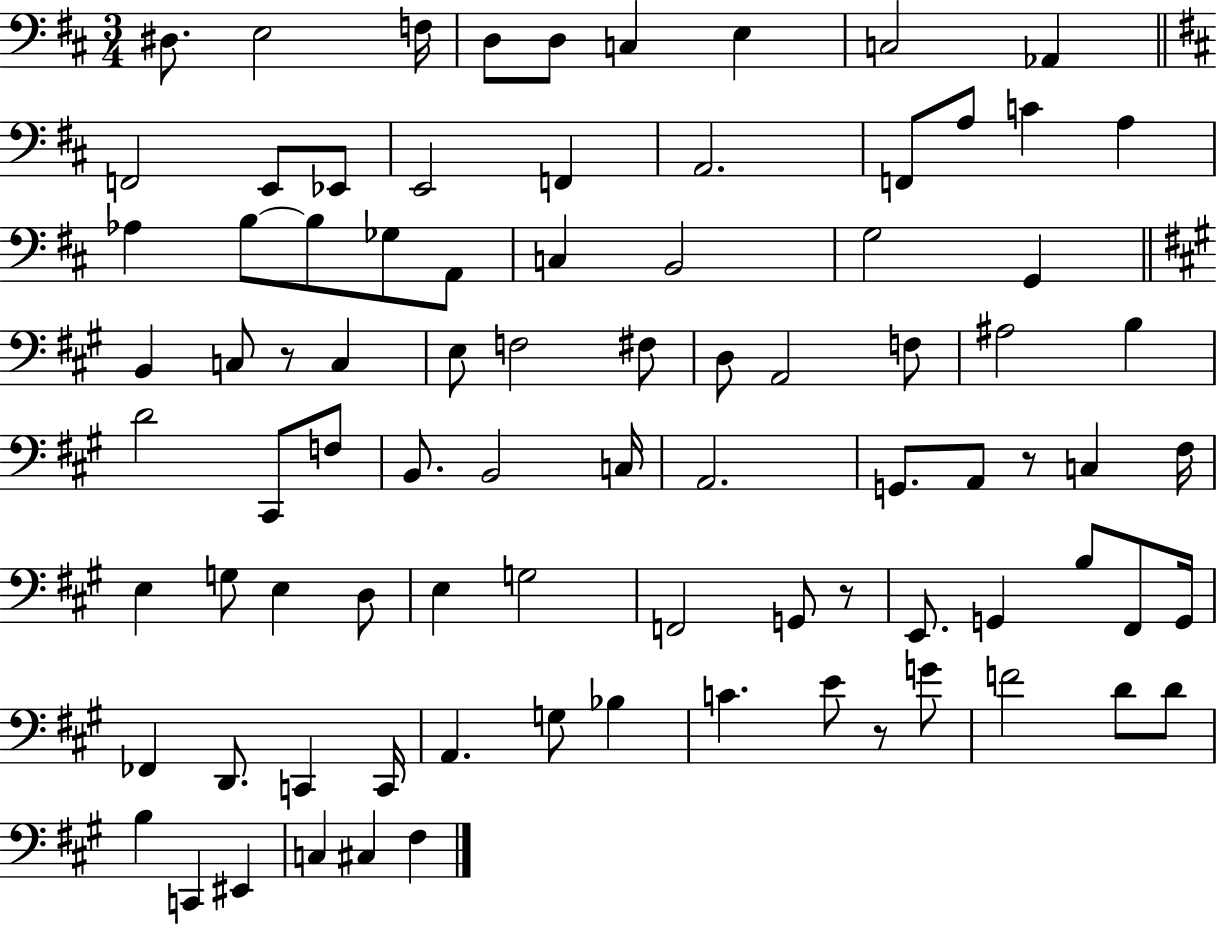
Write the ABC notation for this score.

X:1
T:
M:3/4
L:1/8
K:D clef=bass
^D,3/2 E,4 =F,/2 | D, D, =C,2 E,2 | =C,4 _A,,2 ||
K:D clef=bass
=F,,4 E,, _E,, | E,,4 =F,,2 | A,,6 | =F,, A, =C2 A,2 |
_A,2 B,- B, _G, =A,, | =C,2 B,,4 | G,4 G,,2 ||
K:A clef=bass
B,,2 =C, z =C,2 | E, =F,4 ^F, | D, A,,4 =F, | ^A,4 B,2 |
D4 C,, =F, | B,,3/2 B,,4 =C,/2 | A,,6 | =G,,3/2 A,, z =C,2 F,/2 |
E,2 =G, E,2 D, | E,2 =G,4 | =F,,4 =G,, z | E,,3/2 =G,,2 B, F,, =G,,/2 |
_F,,2 D,,3/2 =C,,2 =C,,/2 | A,,3 =G, _B,2 | =C3 E z =G | =F4 D D |
B,2 =C,,2 ^E,,2 | =C,2 ^C,2 F,2 |]